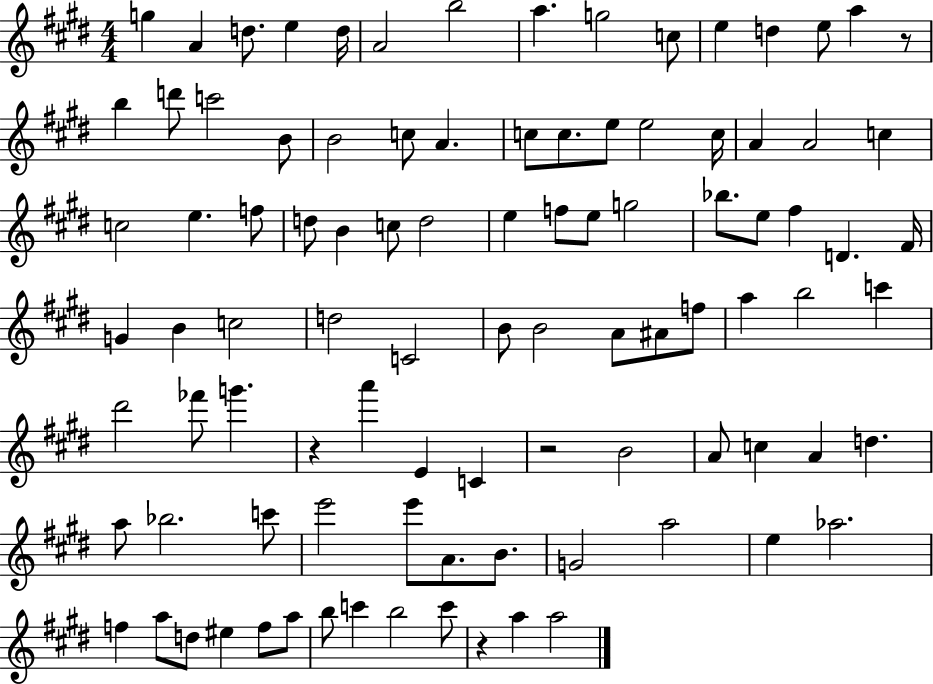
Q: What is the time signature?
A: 4/4